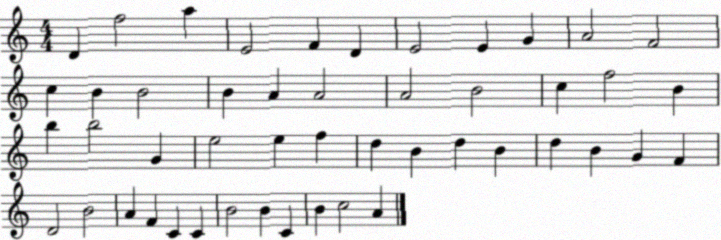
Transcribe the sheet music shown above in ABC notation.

X:1
T:
M:4/4
L:1/8
K:C
D2 f4 a2 | E4 F2 D2 | E4 E2 G2 | A4 F4 |
c2 B2 B4 | B2 A2 A4 | A4 B4 | c2 f4 B2 |
b2 b4 G2 | e4 e2 f2 | d2 B2 d2 B2 | d2 B2 G2 F2 |
D4 B4 | A2 F2 C2 C2 | B4 B2 C2 | B2 c4 A2 |]